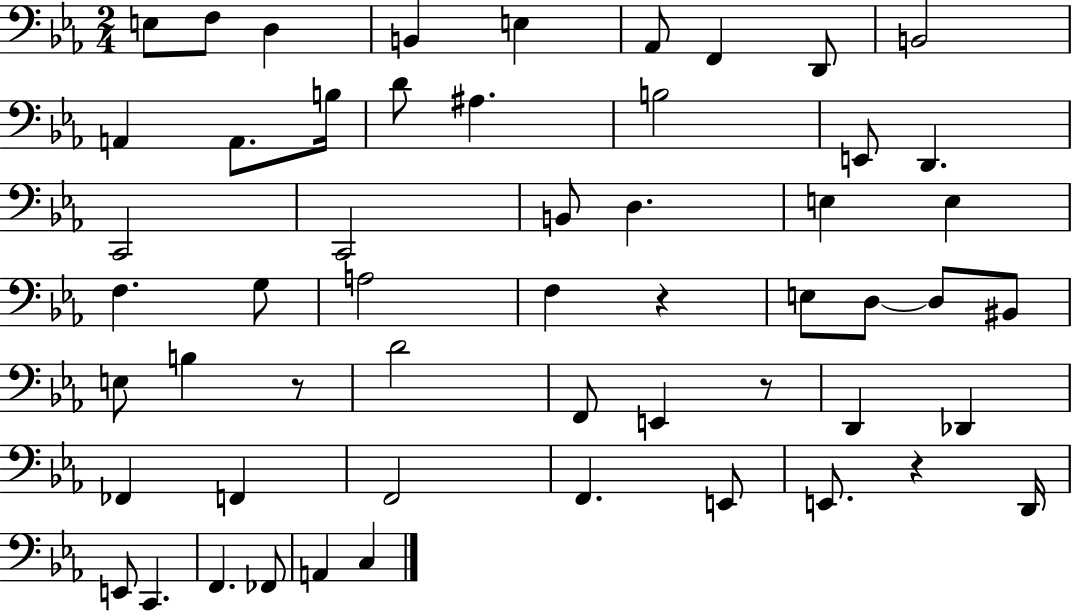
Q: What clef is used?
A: bass